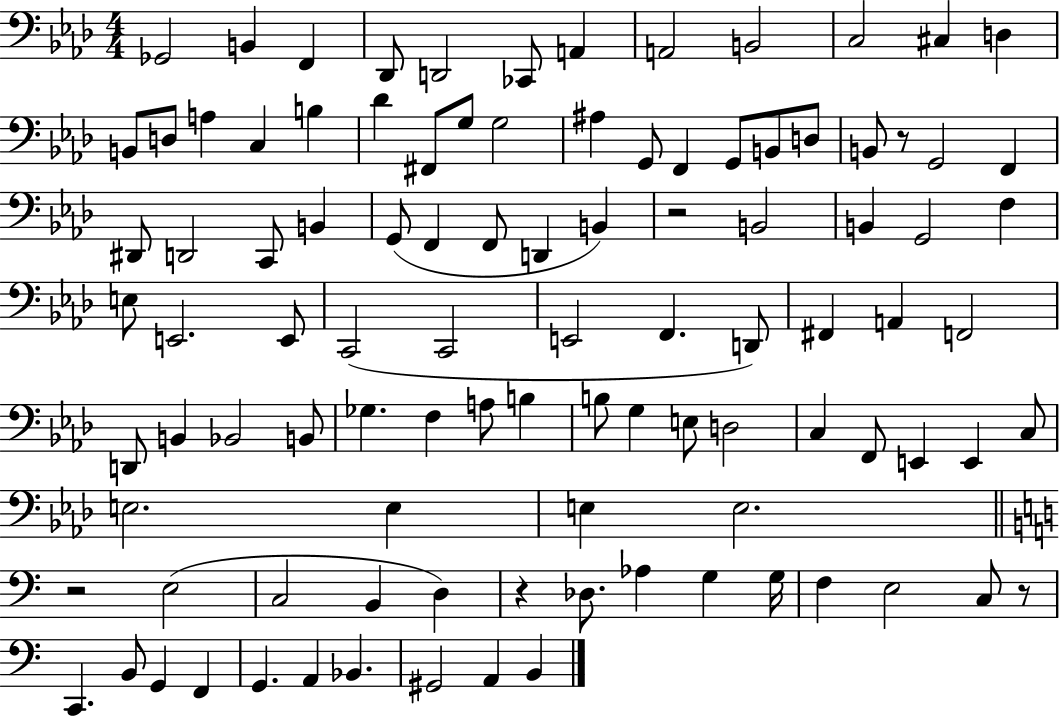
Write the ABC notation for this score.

X:1
T:
M:4/4
L:1/8
K:Ab clef=bass
_G,,4 =B,,2 F,,2 | D,, =D,,4 _C,, =A,,2 | =A,,4 =B,,4 | C,4 ^C,2 =D,2 |
=B,, =D, =A,2 C,2 =B,2 | D2 ^F,, G, G,4 | ^A,2 G,, F,,2 G,, =B,, =D, | =B,, z G,,4 F,,2 |
^D,, =D,,4 C,, =B,,2 | (G,, F,,2 F,, =D,,2 =B,,2) | z4 =B,,4 | =B,,2 G,,4 F,2 |
=E, =E,,6 =E,, | (C,,4 C,,4 | =E,,4 F,,3 =D,,) | ^F,,2 =A,,2 =F,,4 |
=D,, =B,,2 _B,,4 =B,, | _G,3 F,2 =A, =B,2 | =B, G,2 =E, =D,4 | C,2 F,, =E,,2 =E,,2 C, |
=E,6 =E,2 | =E,2 =E,6 ||
K:C clef=bass
z4 (E,4 | C,4 B,,2 D,2) | z2 _D,3/2 _A,2 G,2 G,/2 | F,2 E,4 C, z |
C,,3 B,, G,,2 F,,2 | G,,3 A,,2 _B,,3 | ^G,,4 A,,2 B,,2 |]